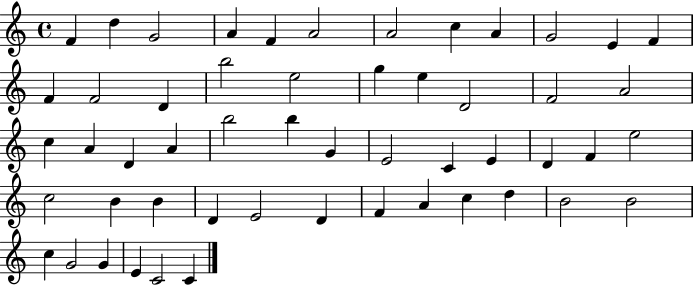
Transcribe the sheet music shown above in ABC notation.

X:1
T:
M:C
L:1/8
K:C
F2 d2 G4 | A2 F2 A4 | A4 c2 A2 | G4 E2 F2 |
F2 F4 D2 | b4 e4 | g2 e2 D4 | F4 A4 |
c2 A2 D2 A2 | b4 b2 G2 | E4 C2 E2 | D2 F2 e4 |
c4 B2 B2 | D2 E4 D2 | F2 A2 c2 d2 | B4 B4 |
c2 G4 G2 | E2 C4 C2 |]